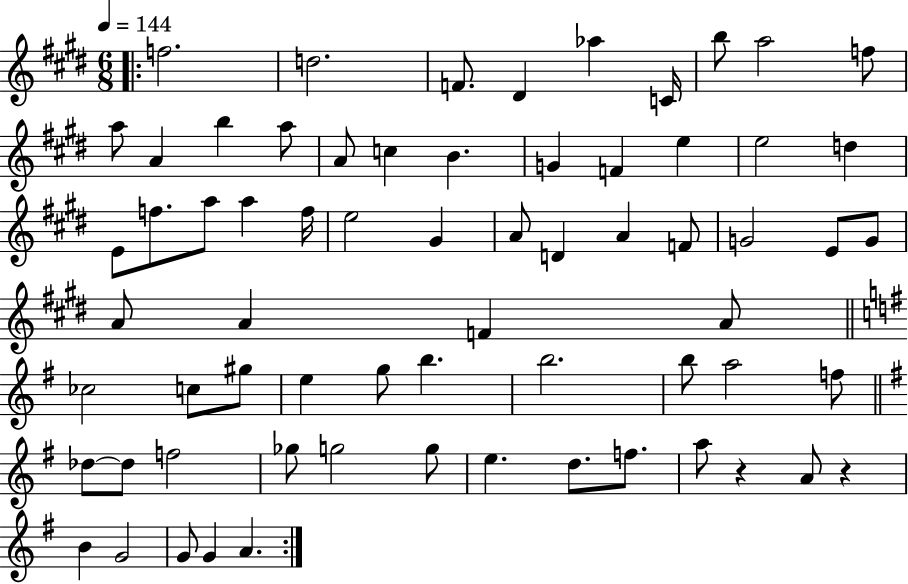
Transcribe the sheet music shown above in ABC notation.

X:1
T:
M:6/8
L:1/8
Q:1/4=144
K:E
|: =f6 | =d6 | =F3/2 D2 _a2 =C/2 | b a4 =f |
a A2 b2 a | A =c2 B3 | =G2 =F2 e2 | e4 =d2 |
E =f3/2 a a2 =f/2 | e4 G2 | A =D2 A2 =F | =G4 E =G |
A A2 =F2 A ||
K:Em
_c4 =c ^g | e2 g b3 | b6 | b a4 =f ||
K:Em
_d- _d =f4 | _g =g4 =g | e3 d3/2 =f3/2 | a z2 A z2 |
B2 G4 | G G2 A3 :|